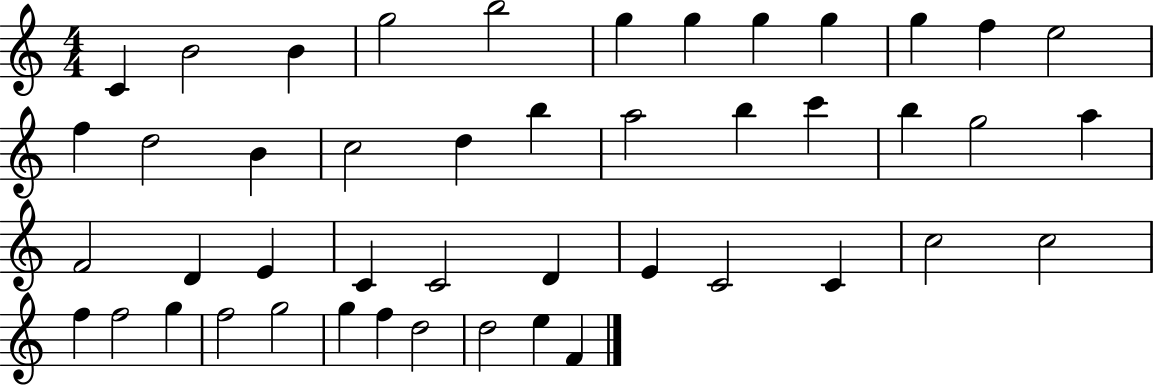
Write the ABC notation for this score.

X:1
T:
M:4/4
L:1/8
K:C
C2 B4 B2 | g4 b4 | g2 g2 g2 g2 | g2 f2 e4 |
f2 d4 B2 | c4 d2 b2 | a4 b2 c'2 | b2 g4 a2 |
F4 D2 E2 | C2 C4 D2 | E2 C4 C2 | c4 c4 |
f2 f4 g2 | f4 g4 | g2 f2 d4 | d4 e2 F2 |]